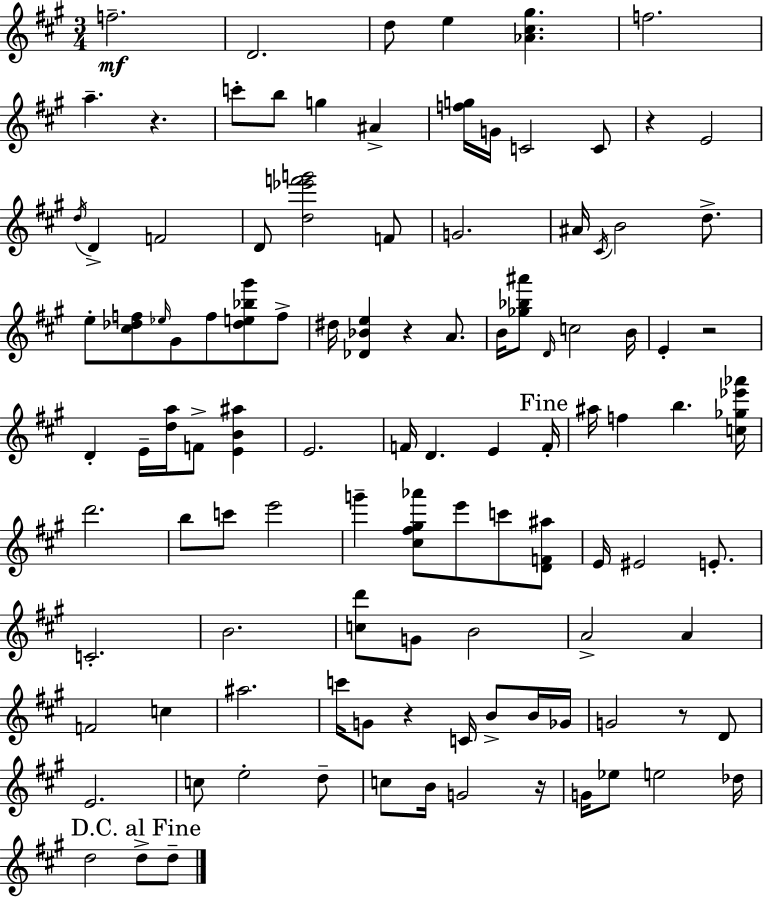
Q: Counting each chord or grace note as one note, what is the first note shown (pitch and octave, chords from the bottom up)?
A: F5